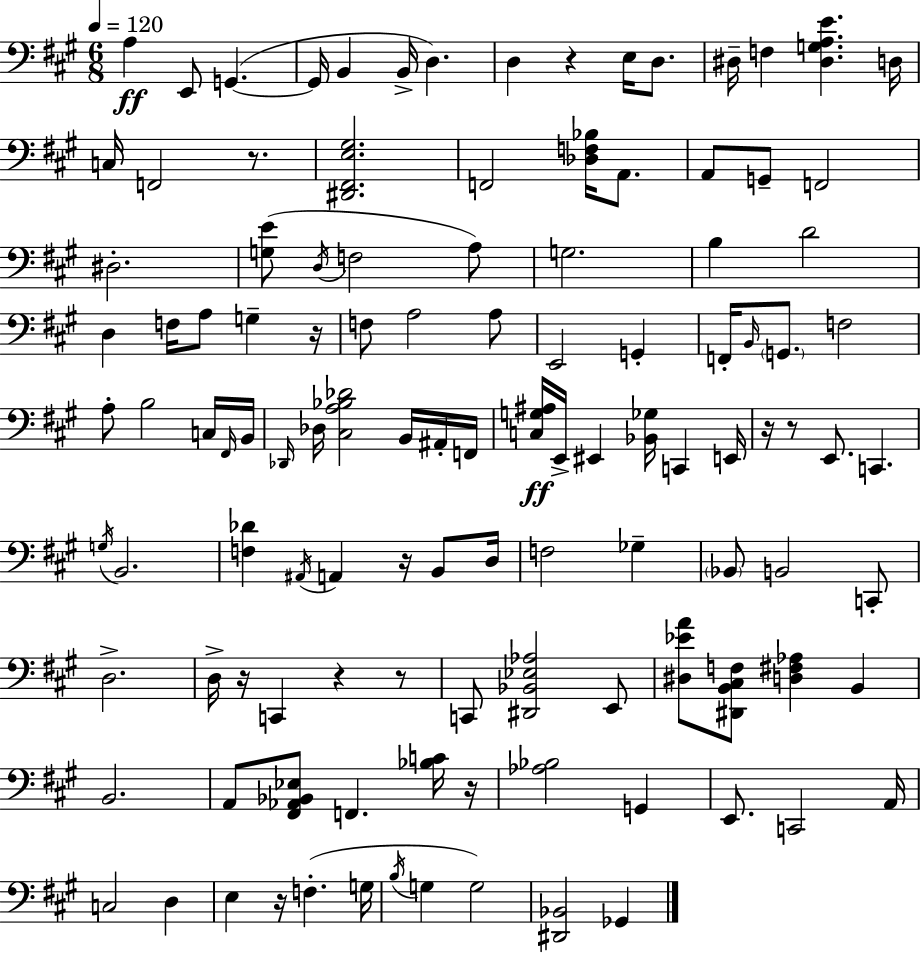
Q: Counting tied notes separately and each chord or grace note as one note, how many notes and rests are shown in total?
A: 116